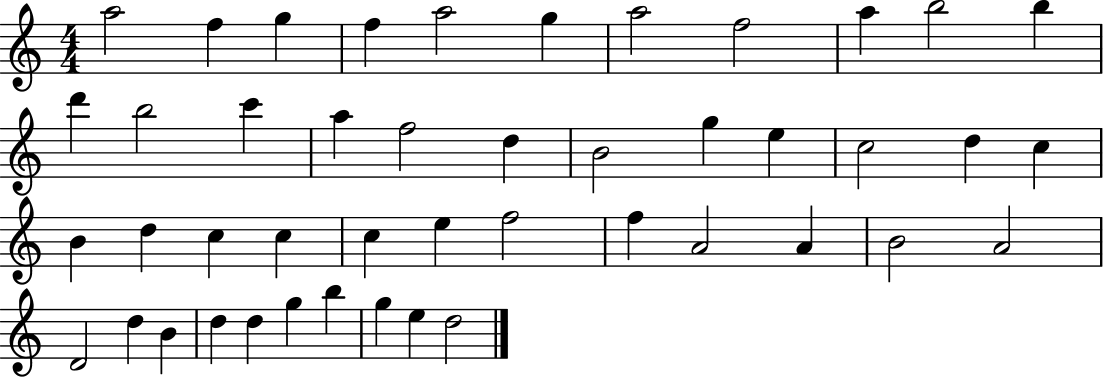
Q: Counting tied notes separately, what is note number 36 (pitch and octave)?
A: D4